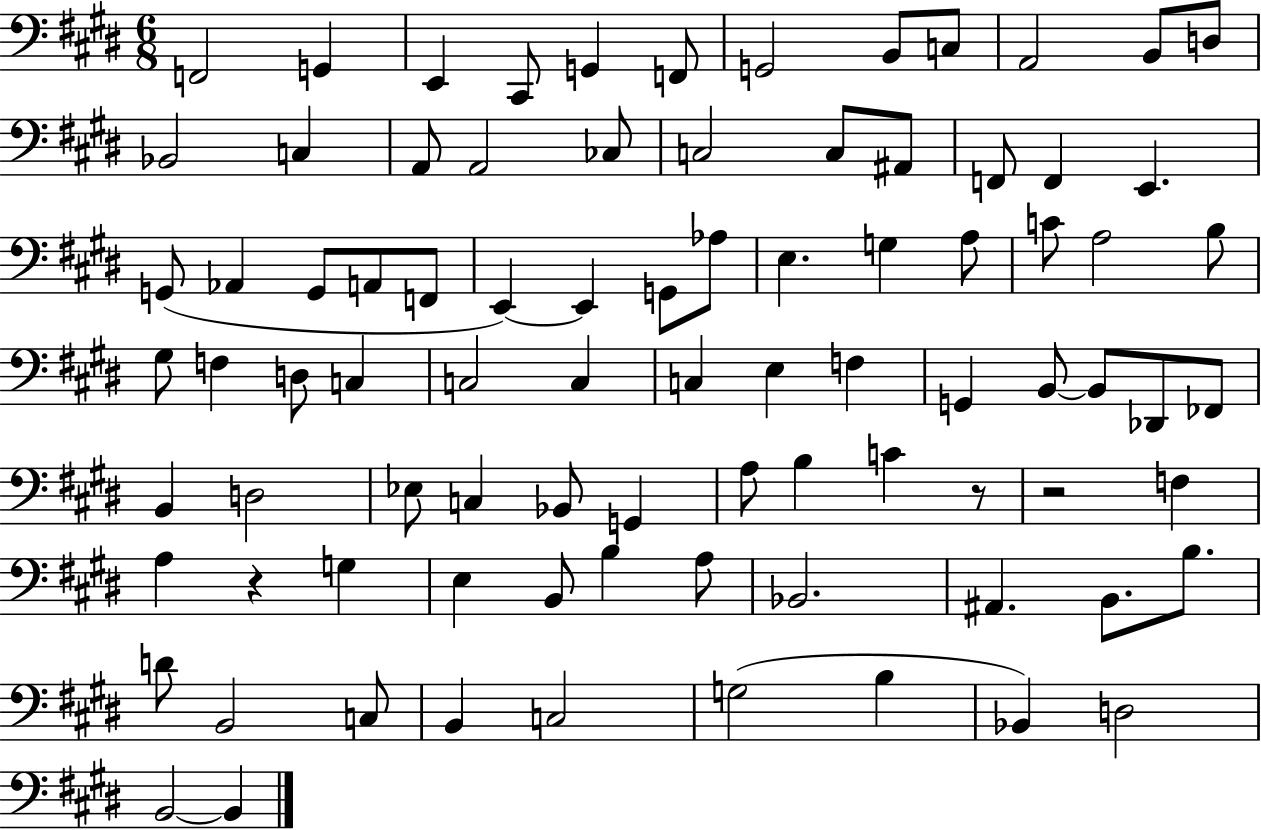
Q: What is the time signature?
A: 6/8